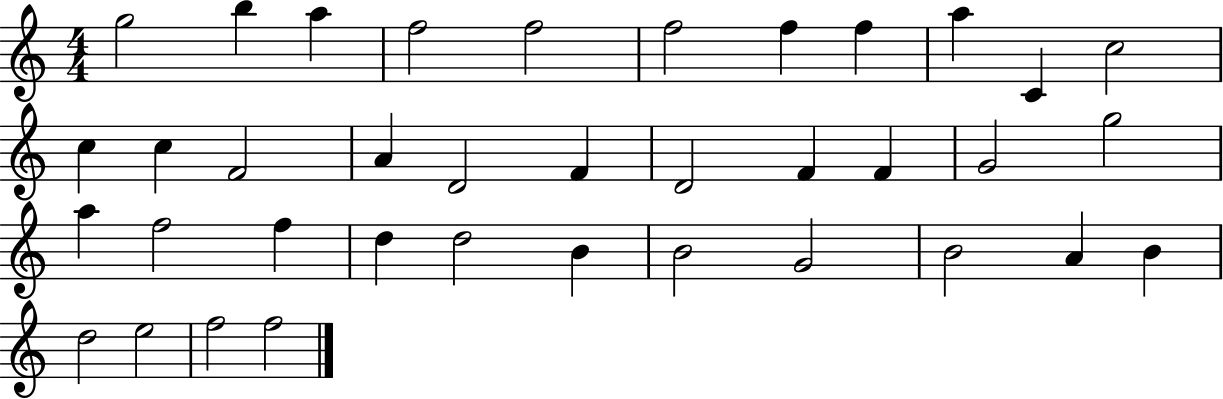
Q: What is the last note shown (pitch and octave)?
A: F5